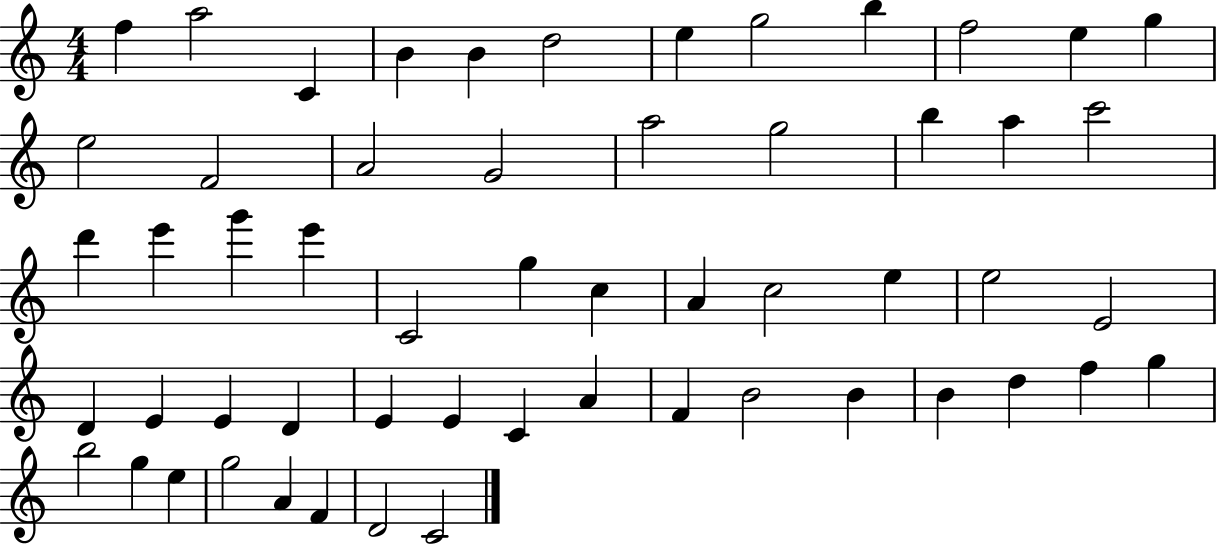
{
  \clef treble
  \numericTimeSignature
  \time 4/4
  \key c \major
  f''4 a''2 c'4 | b'4 b'4 d''2 | e''4 g''2 b''4 | f''2 e''4 g''4 | \break e''2 f'2 | a'2 g'2 | a''2 g''2 | b''4 a''4 c'''2 | \break d'''4 e'''4 g'''4 e'''4 | c'2 g''4 c''4 | a'4 c''2 e''4 | e''2 e'2 | \break d'4 e'4 e'4 d'4 | e'4 e'4 c'4 a'4 | f'4 b'2 b'4 | b'4 d''4 f''4 g''4 | \break b''2 g''4 e''4 | g''2 a'4 f'4 | d'2 c'2 | \bar "|."
}